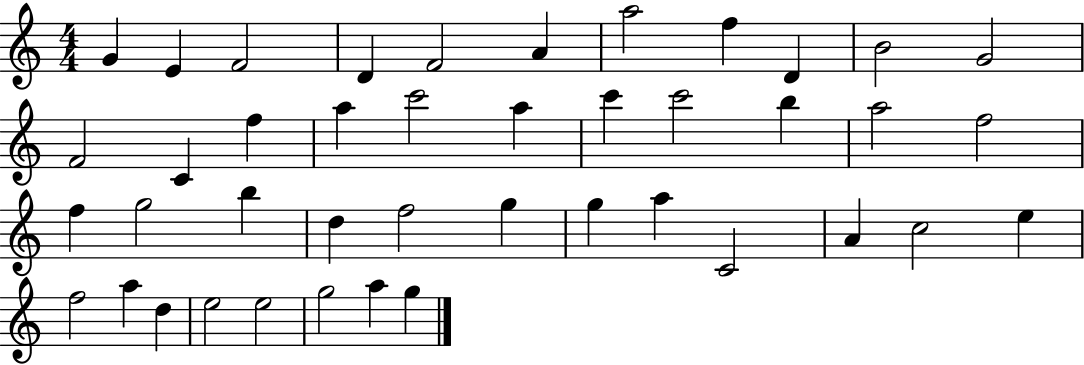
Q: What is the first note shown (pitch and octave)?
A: G4